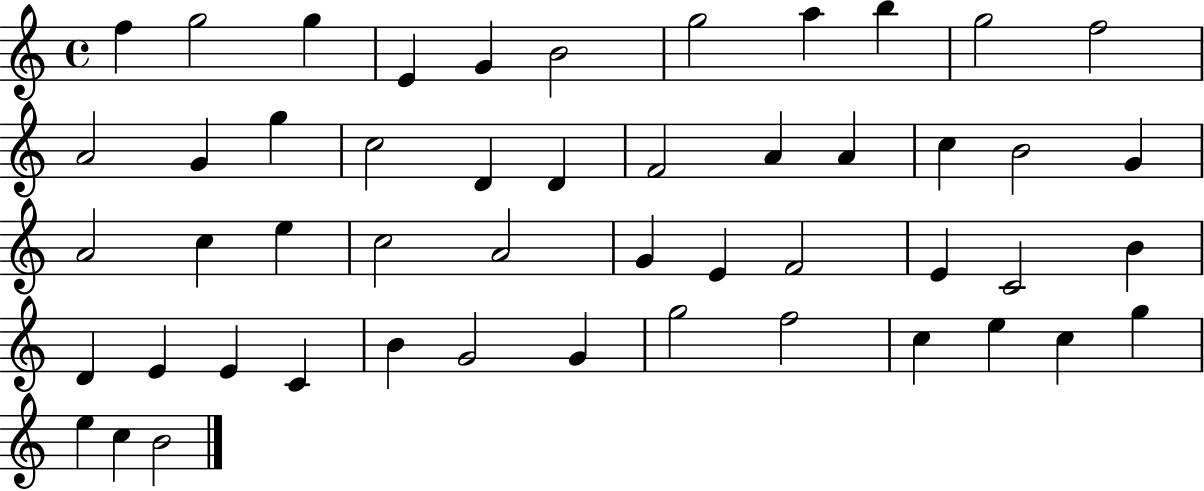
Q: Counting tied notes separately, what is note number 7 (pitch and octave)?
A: G5